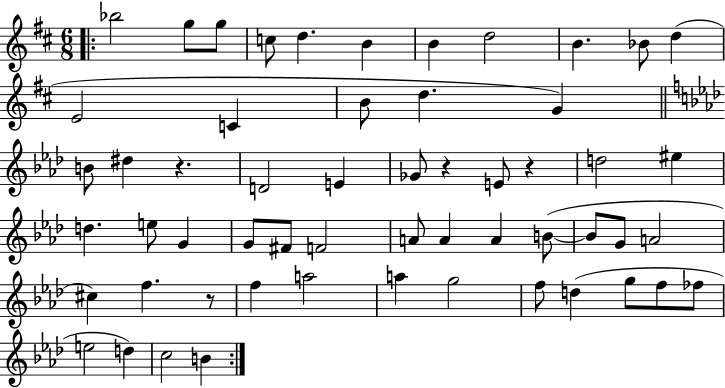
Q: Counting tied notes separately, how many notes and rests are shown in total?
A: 56